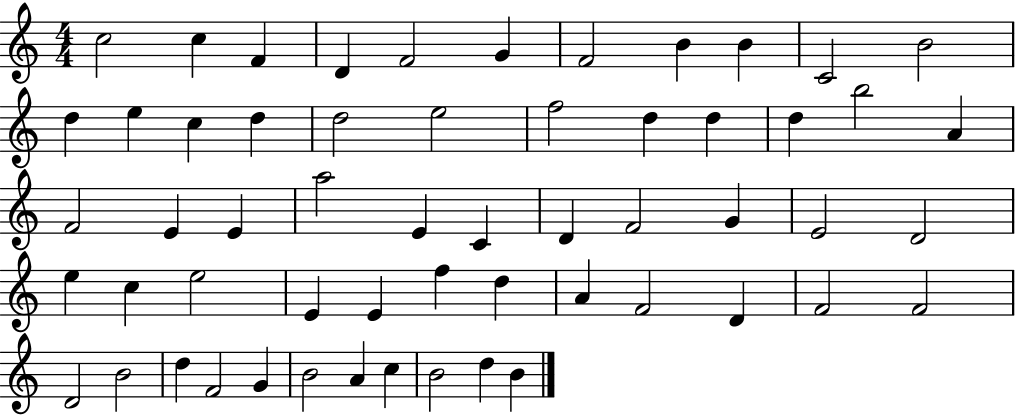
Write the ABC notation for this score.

X:1
T:
M:4/4
L:1/8
K:C
c4 c2 F2 | D2 F4 G2 | F4 B2 B2 | C4 B4 |
d2 e2 c2 d2 | d4 e4 | f4 d2 d2 | d2 b4 A2 |
F4 E2 E2 | a4 E2 C2 | D2 F4 G2 | E4 D4 |
e2 c2 e4 | E2 E2 f2 d2 | A2 F4 D2 | F4 F4 |
D4 B4 | d2 F4 G2 | B4 A2 c2 | B4 d2 B2 |]